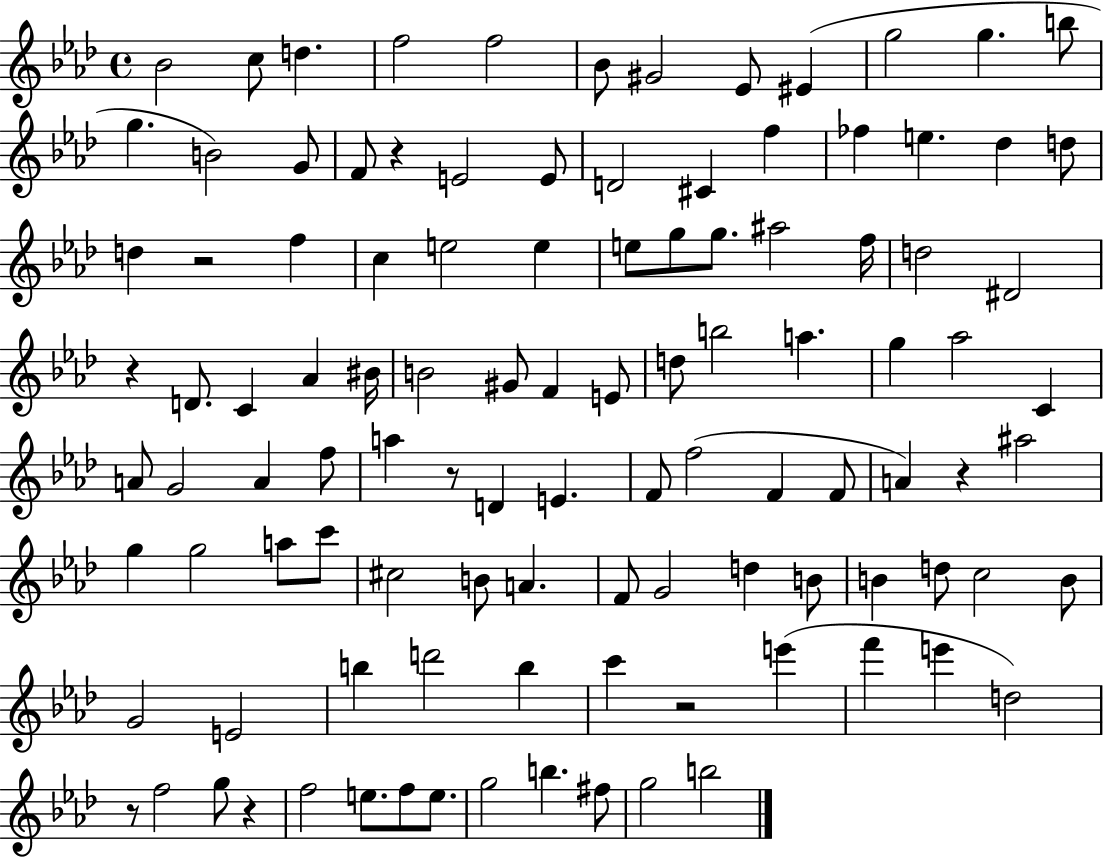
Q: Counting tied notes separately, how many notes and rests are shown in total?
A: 108